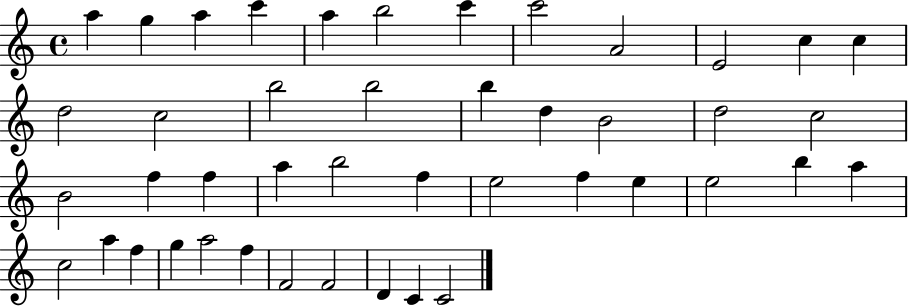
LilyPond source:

{
  \clef treble
  \time 4/4
  \defaultTimeSignature
  \key c \major
  a''4 g''4 a''4 c'''4 | a''4 b''2 c'''4 | c'''2 a'2 | e'2 c''4 c''4 | \break d''2 c''2 | b''2 b''2 | b''4 d''4 b'2 | d''2 c''2 | \break b'2 f''4 f''4 | a''4 b''2 f''4 | e''2 f''4 e''4 | e''2 b''4 a''4 | \break c''2 a''4 f''4 | g''4 a''2 f''4 | f'2 f'2 | d'4 c'4 c'2 | \break \bar "|."
}